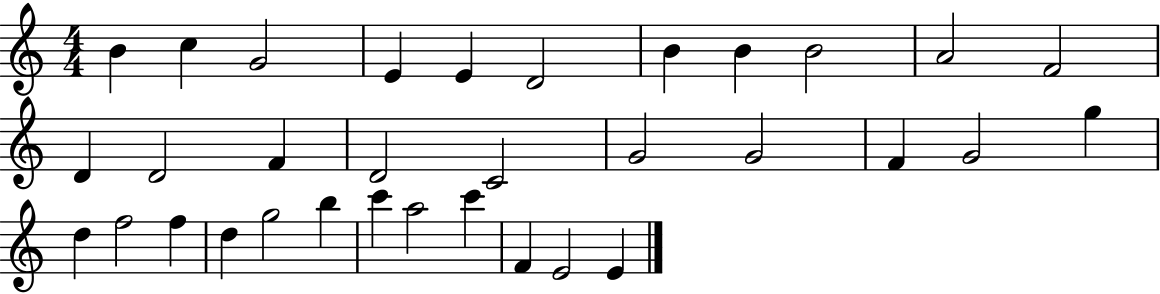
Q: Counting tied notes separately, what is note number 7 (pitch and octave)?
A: B4